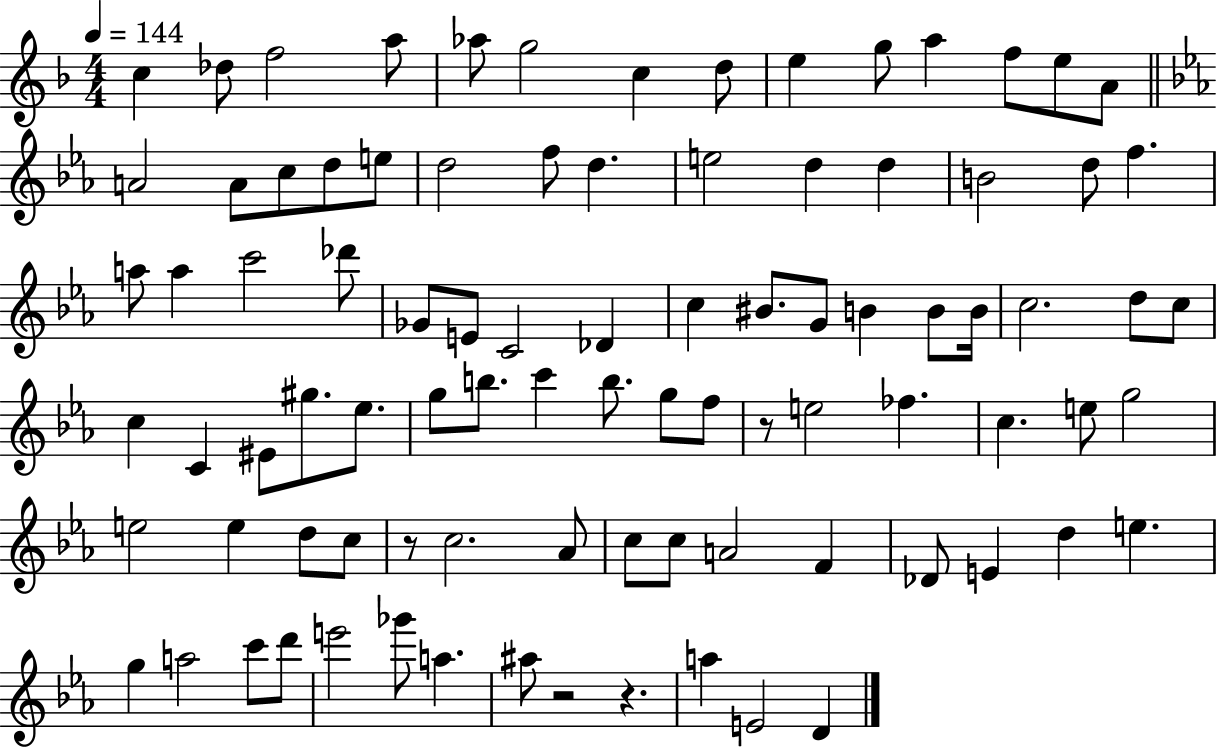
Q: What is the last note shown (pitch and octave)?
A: D4